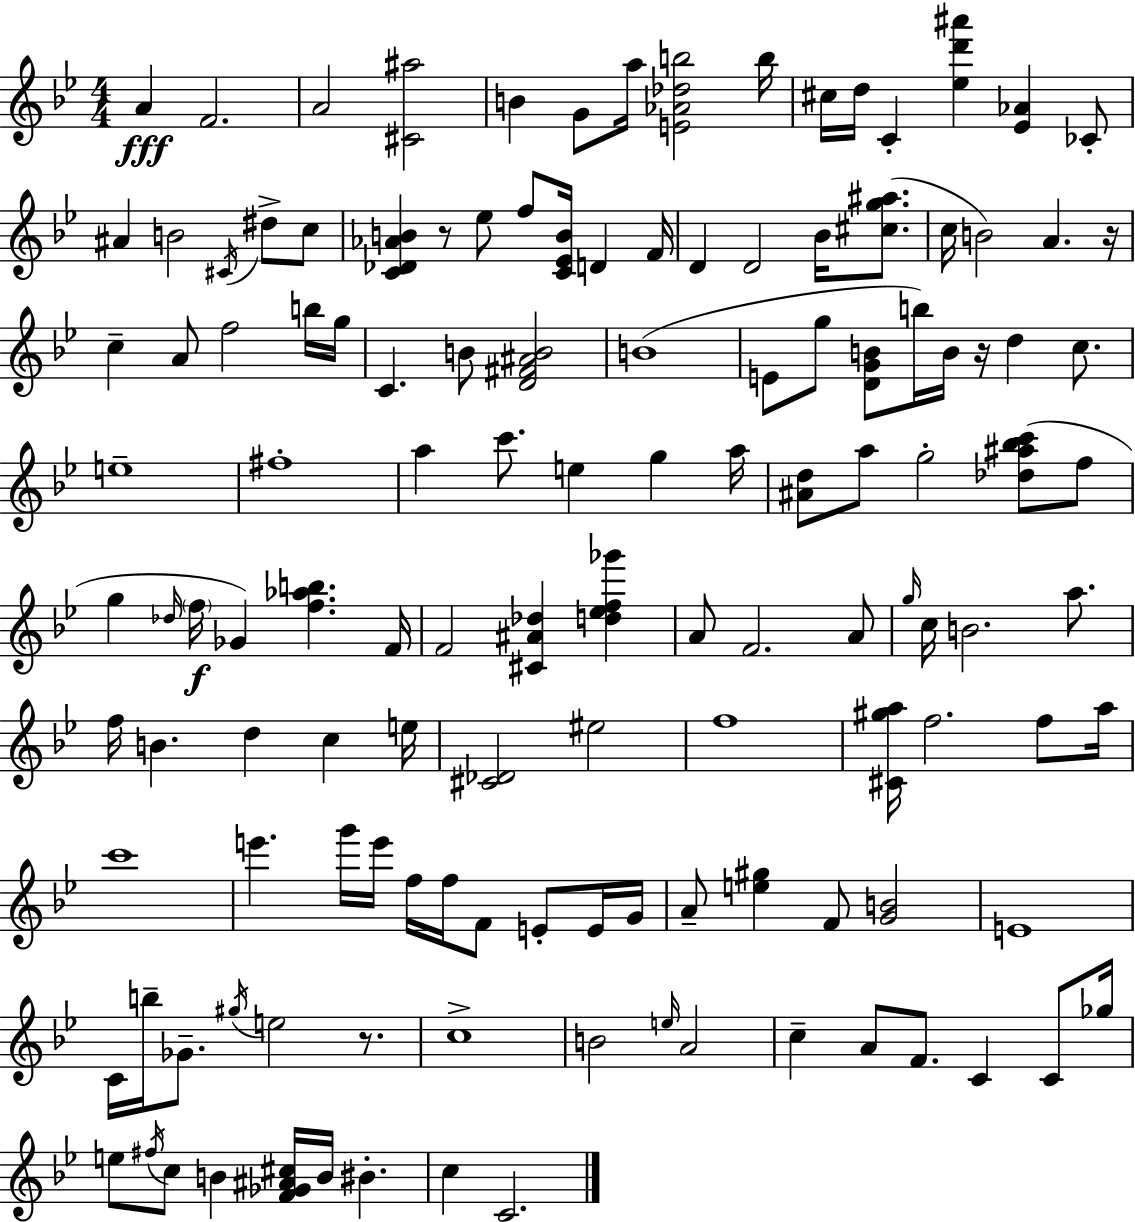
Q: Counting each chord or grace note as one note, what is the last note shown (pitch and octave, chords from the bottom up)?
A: C4